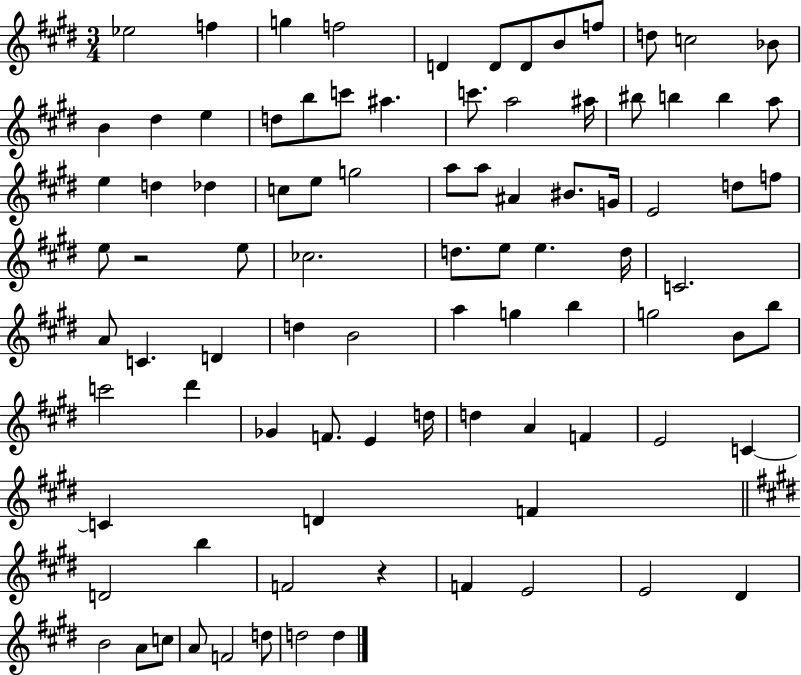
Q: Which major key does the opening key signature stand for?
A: E major